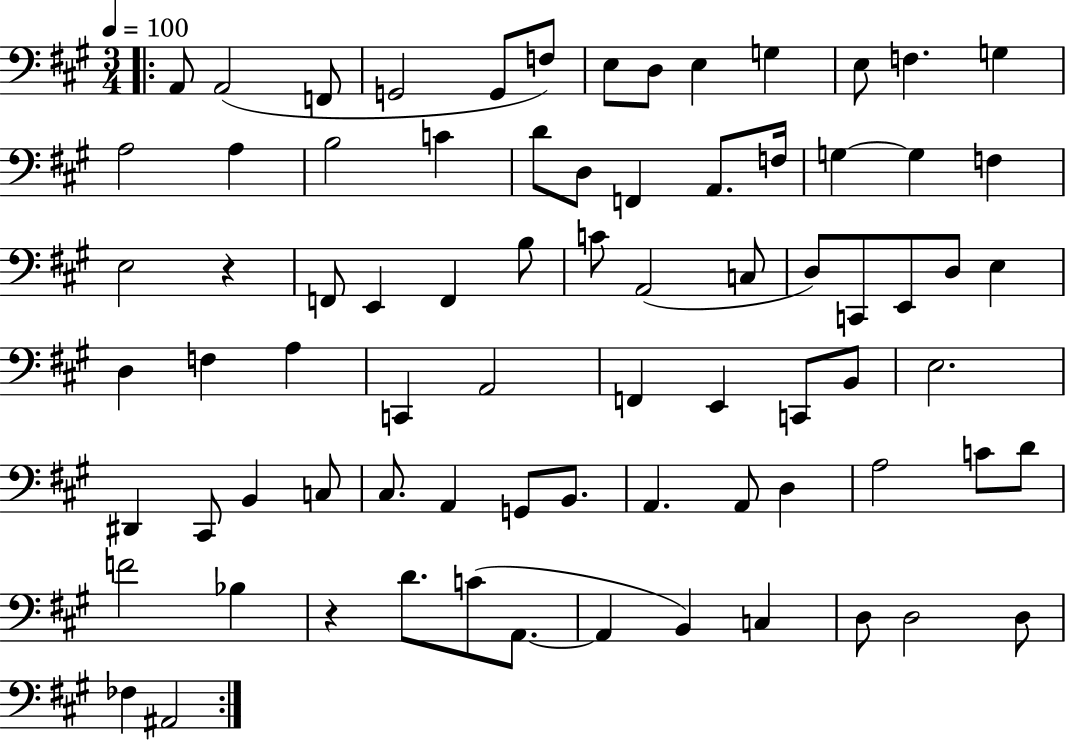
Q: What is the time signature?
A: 3/4